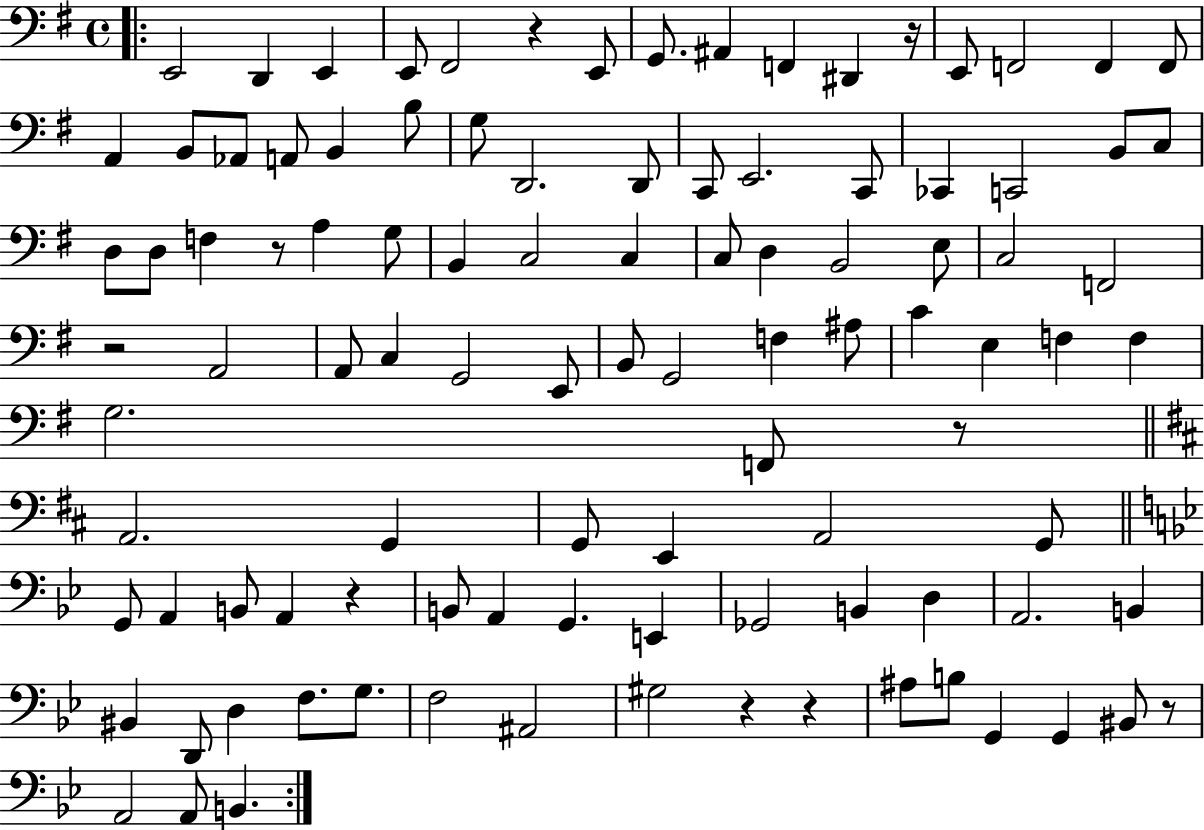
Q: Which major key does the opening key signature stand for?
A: G major